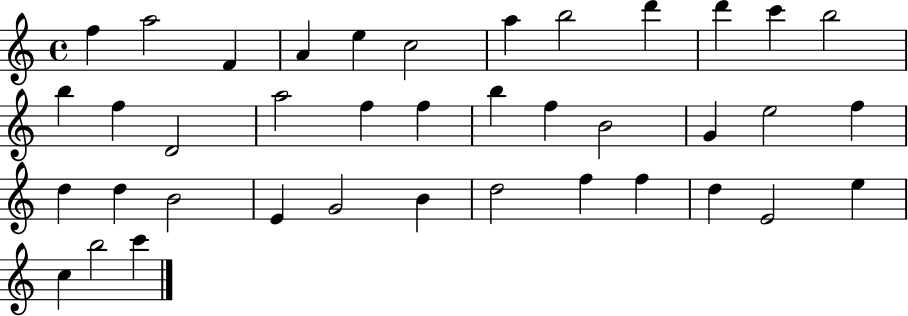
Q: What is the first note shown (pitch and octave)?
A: F5